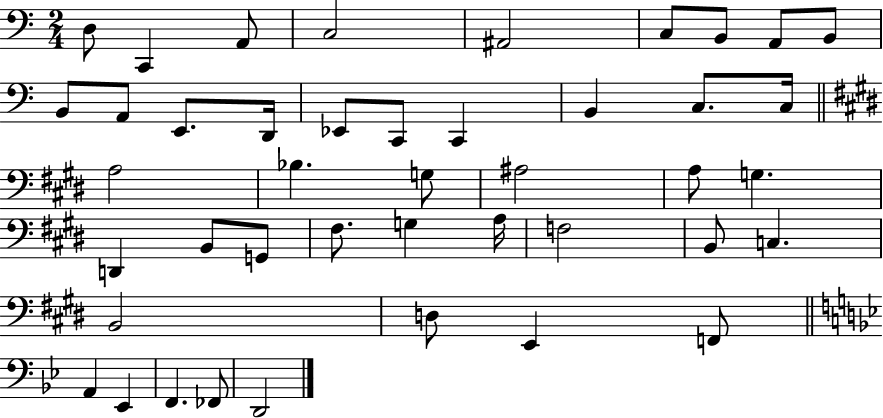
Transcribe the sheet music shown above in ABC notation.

X:1
T:
M:2/4
L:1/8
K:C clef=bass
D, C,,2 A,, | C,4 | ^A,,4 | C, B,, A,, B,, |
B,, A,, E,,3/2 D,,/2 | _E,, C,, C,,2 | B,,2 C,3/2 C,/2 ||
K:E clef=bass
A,4 | _B,3 =G, | ^A,4 | A, =G,3 |
=D,,2 B,, =G,, | F,3/2 =G,2 A,/2 | =F,4 | B,, =C,3 |
B,,4 | =D, E,,2 =F,, ||
K:Bb clef=bass
A,,2 E,,2 | F,,3 _F,, | D,,4 |]